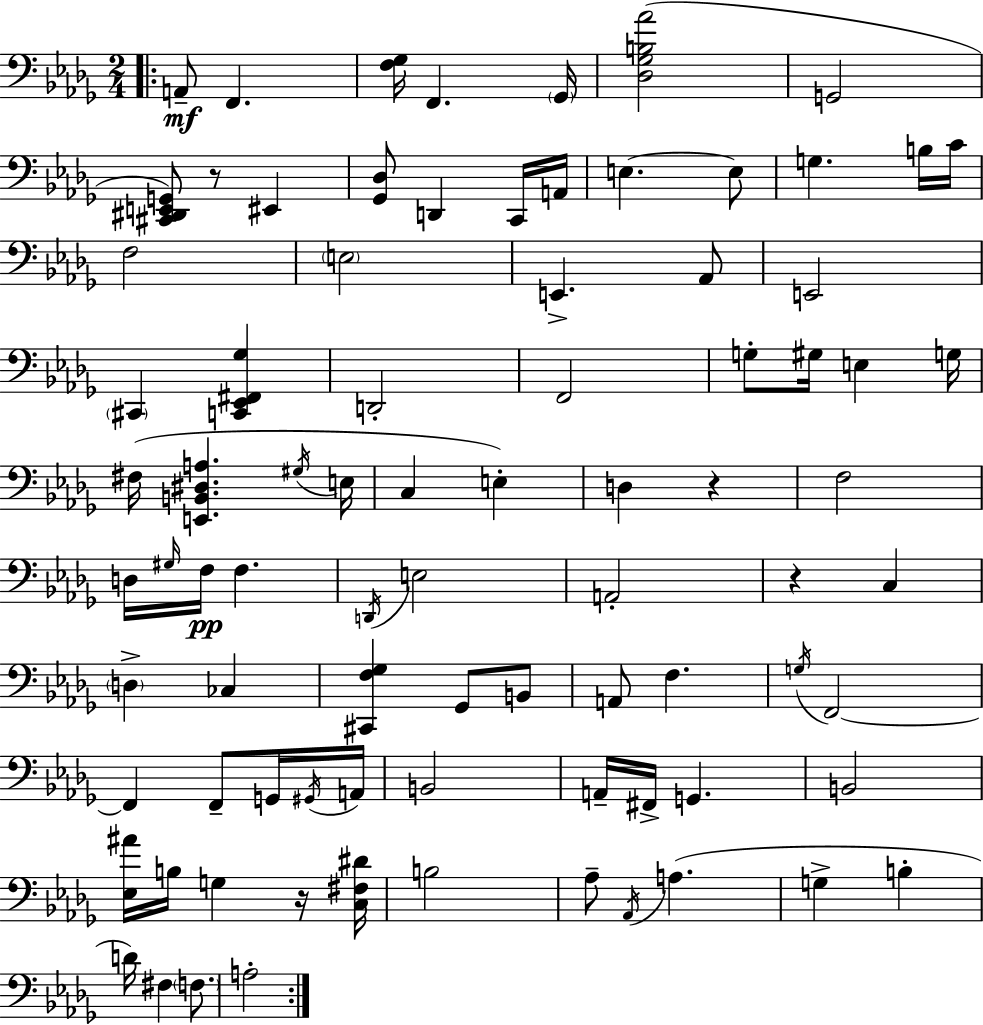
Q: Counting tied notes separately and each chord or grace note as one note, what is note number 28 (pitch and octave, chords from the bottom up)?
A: G3